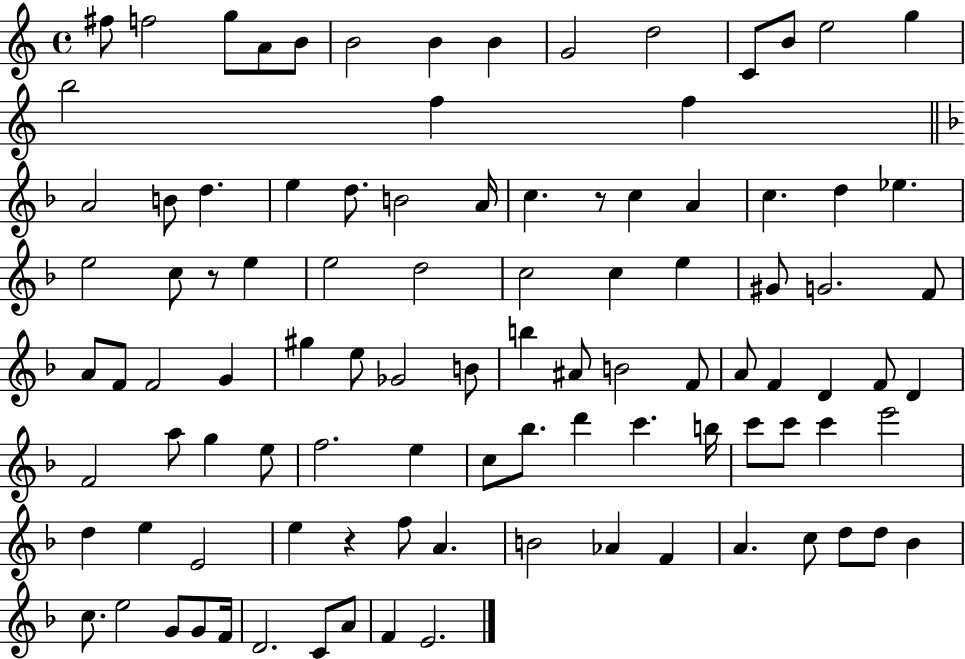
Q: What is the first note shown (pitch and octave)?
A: F#5